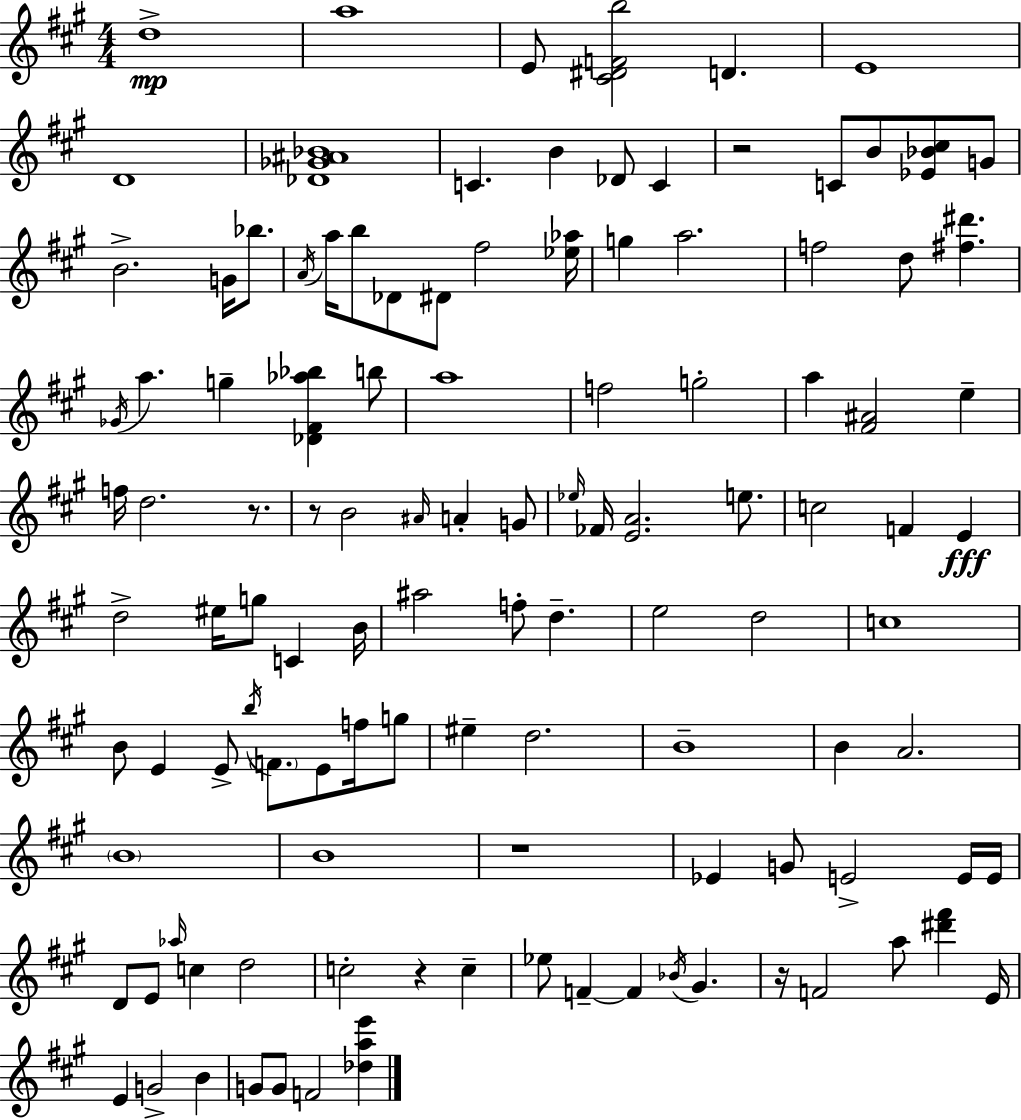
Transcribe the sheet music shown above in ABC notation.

X:1
T:
M:4/4
L:1/8
K:A
!mp!!accent!d8 | a8 | E [C^D=Fb]4 =D3 | E8 |
D8 | [_D_G^A_B]8 | =C3 B2 _D =C2 | z4 =C B [_E_B^c] =G |
!accent!B6 =G/2 _b3/2 | {/A/2} a/2 b _D ^D f4 [_e_a]/2 | =g2 a6 | =f4 d [^f^d']3 |
{/_G/2} a3 !tenuto!=g2 [_DF_a_b]2 =b | a8 | =f4 .=g4 | a2 [F^A]4 !tenuto!e2 |
=f/2 d6 z3/2 | z B4 {^A/2} .=A2 =G | {_e/2} _F/2 [=EA]6 =e3/2 | =c4 =F2 !fff!E2 |
!accent!d4 ^e/2 =g =C2 B/2 | ^a4 .=f !tenuto!d3 | e4 d4 | =c8 |
B E2 !accent!E {/b/2} =F3/2 E =f/2 =g | !tenuto!^e2 d6 | !tenuto!B8 | B2 A6 |
B8 | B8 | z8 | _E2 =G !accent!=E4 =E/2 =E/2 |
D E {_a/2} =c2 d4 | .=c4 z2 !tenuto!=c2 | _e !tenuto!=F2- =F2 {/_B/2} G3 | z/2 =F4 a [^d'^f']2 E/2 |
E2 !accent!=G4 B2 | =G =G =F4 [_dae']2 |]